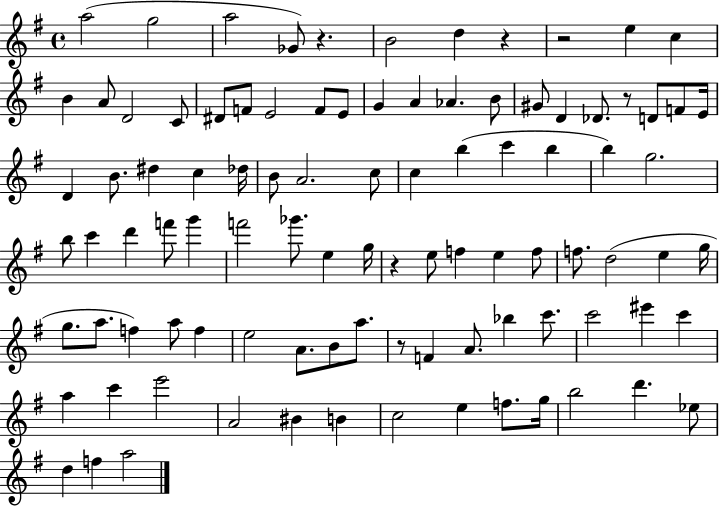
A5/h G5/h A5/h Gb4/e R/q. B4/h D5/q R/q R/h E5/q C5/q B4/q A4/e D4/h C4/e D#4/e F4/e E4/h F4/e E4/e G4/q A4/q Ab4/q. B4/e G#4/e D4/q Db4/e. R/e D4/e F4/e E4/s D4/q B4/e. D#5/q C5/q Db5/s B4/e A4/h. C5/e C5/q B5/q C6/q B5/q B5/q G5/h. B5/e C6/q D6/q F6/e G6/q F6/h Gb6/e. E5/q G5/s R/q E5/e F5/q E5/q F5/e F5/e. D5/h E5/q G5/s G5/e. A5/e. F5/q A5/e F5/q E5/h A4/e. B4/e A5/e. R/e F4/q A4/e. Bb5/q C6/e. C6/h E#6/q C6/q A5/q C6/q E6/h A4/h B#4/q B4/q C5/h E5/q F5/e. G5/s B5/h D6/q. Eb5/e D5/q F5/q A5/h